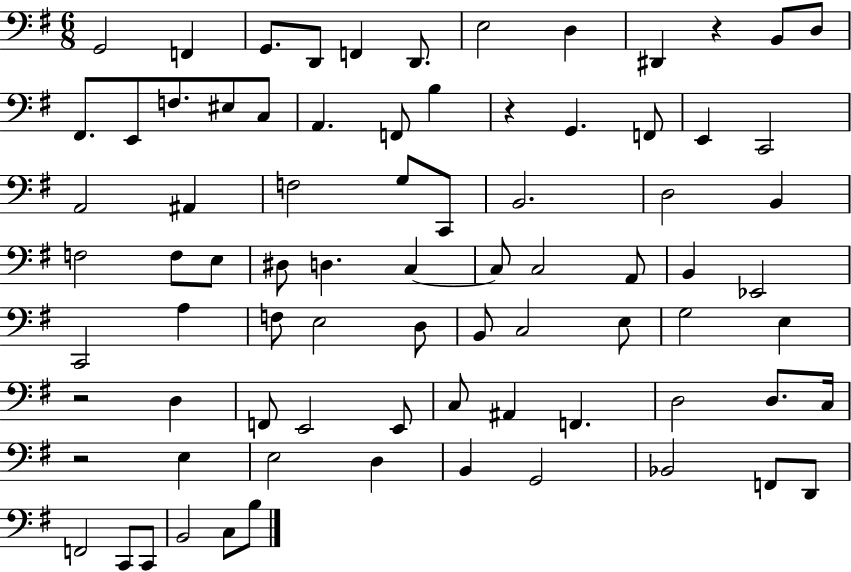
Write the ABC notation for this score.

X:1
T:
M:6/8
L:1/8
K:G clef=bass
G,,4 =F,,2 | G,,3/2 D,, =F,,2 D,,3/2 | E,4 D,2 | ^D,,2 z2 B,, =D, |
F,,3/2 E,, =F,3/2 ^E, C, | A,,3 =F,, B,2 | z2 G,,3 =F,, | E,,2 C,,4 |
A,,4 ^A,,2 | =F,4 G, C,, | B,,6 | D,4 B,,2 |
=F,4 =F, E, | ^D, =D,3 C,2- | C, C,4 A,, | B,,2 _E,,4 |
C,,4 A,2 | =F, E,4 D, | B,, C,4 E, | G,4 E,2 |
z4 D,2 | =F,, E,,4 E,, | C, ^A,,2 =F,,3 | D,4 D,3/2 C,/2 |
z4 E,2 | E,4 D,2 | B,,2 G,,4 | _B,,4 =F,, D,, |
=F,,4 C,, C,, | B,,4 C, B, |]